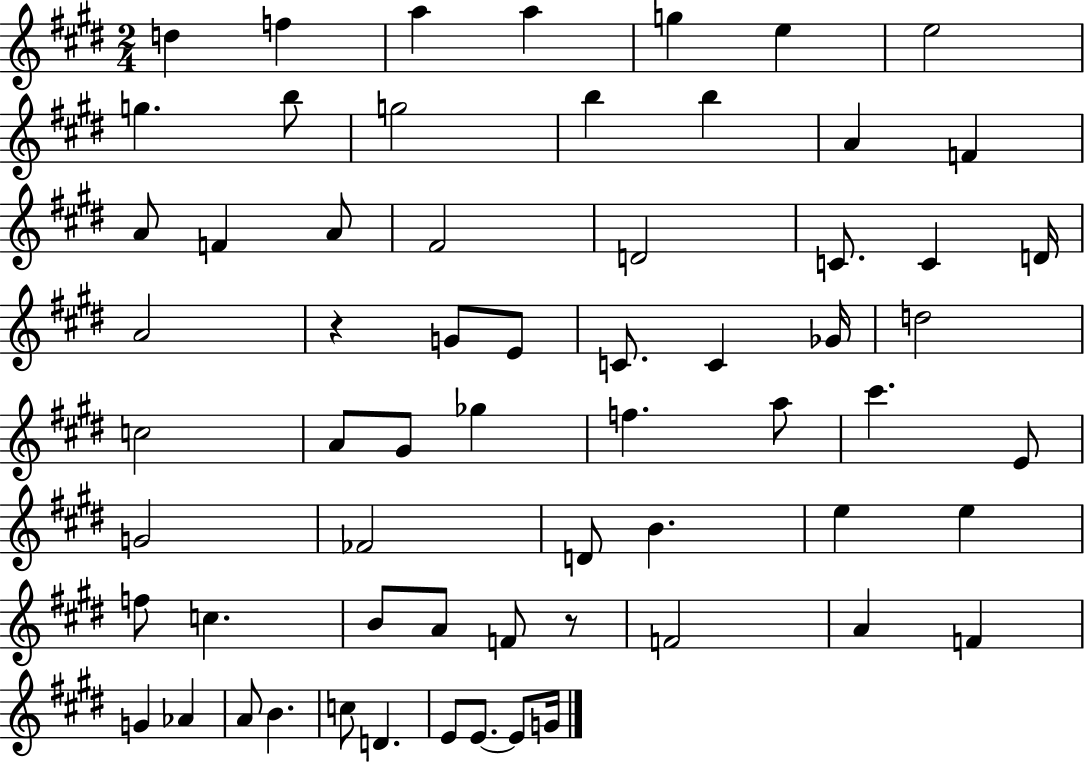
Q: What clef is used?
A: treble